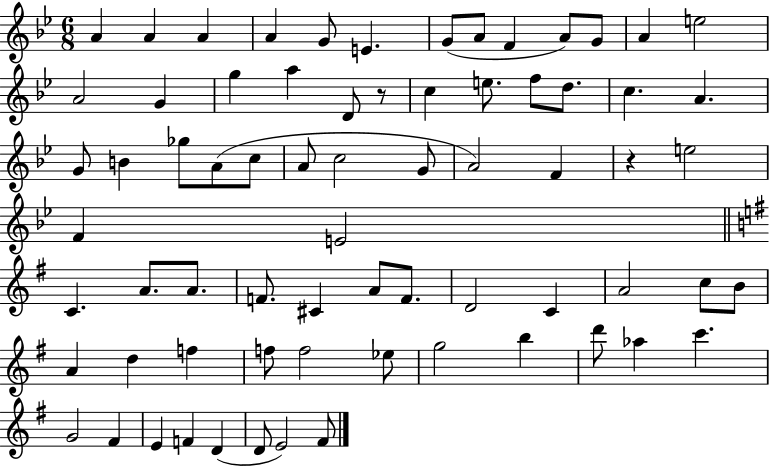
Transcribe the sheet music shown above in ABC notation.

X:1
T:
M:6/8
L:1/8
K:Bb
A2 A2 A2 | A2 G =E3 | (G A F2 A) G | A2 =e4 |
A4 G2 | g2 a2 D z | c2 =e3/2 f d3/2 | c3 A3 |
G =B2 _g (A c | A c4 G | A4) F2 | z2 =e4 |
F2 =E4 ||
K:G
C3 A3/2 A3/2 | =F3/2 ^C2 A =F3/2 | D4 C2 | A4 c B |
A2 d2 =f2 | =f =f4 _e | g4 b2 | d' _a2 c'3 |
G4 F2 | E2 =F2 (D2 | D E4) F |]